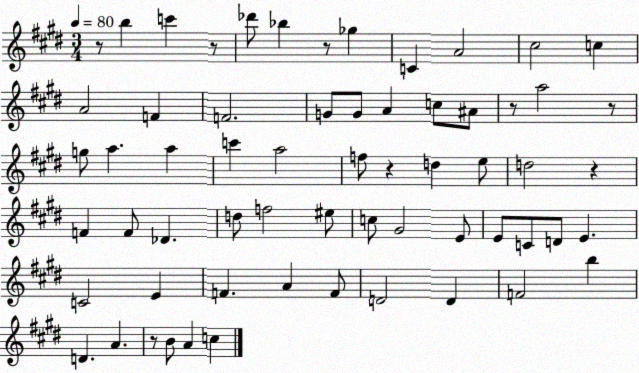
X:1
T:
M:3/4
L:1/8
Q:1/4=80
K:E
z b2 =c'2 z | _d' _b2 z _g2 | =C2 A4 | c4 =c2 |
A4 =F2 | =F6 | =G =G A2 =c ^A | z a4 z |
=g a3 a2 | =c'2 a4 | =f z2 =d2 e | =d4 z2 |
=F2 =F _D3 | =d =f4 ^e | =c G4 E | E =C =D E3 |
=C4 E2 | =F3 A2 =F | =D4 =D2 | =F4 b2 |
=D3 A3 | z B A2 =c2 |]